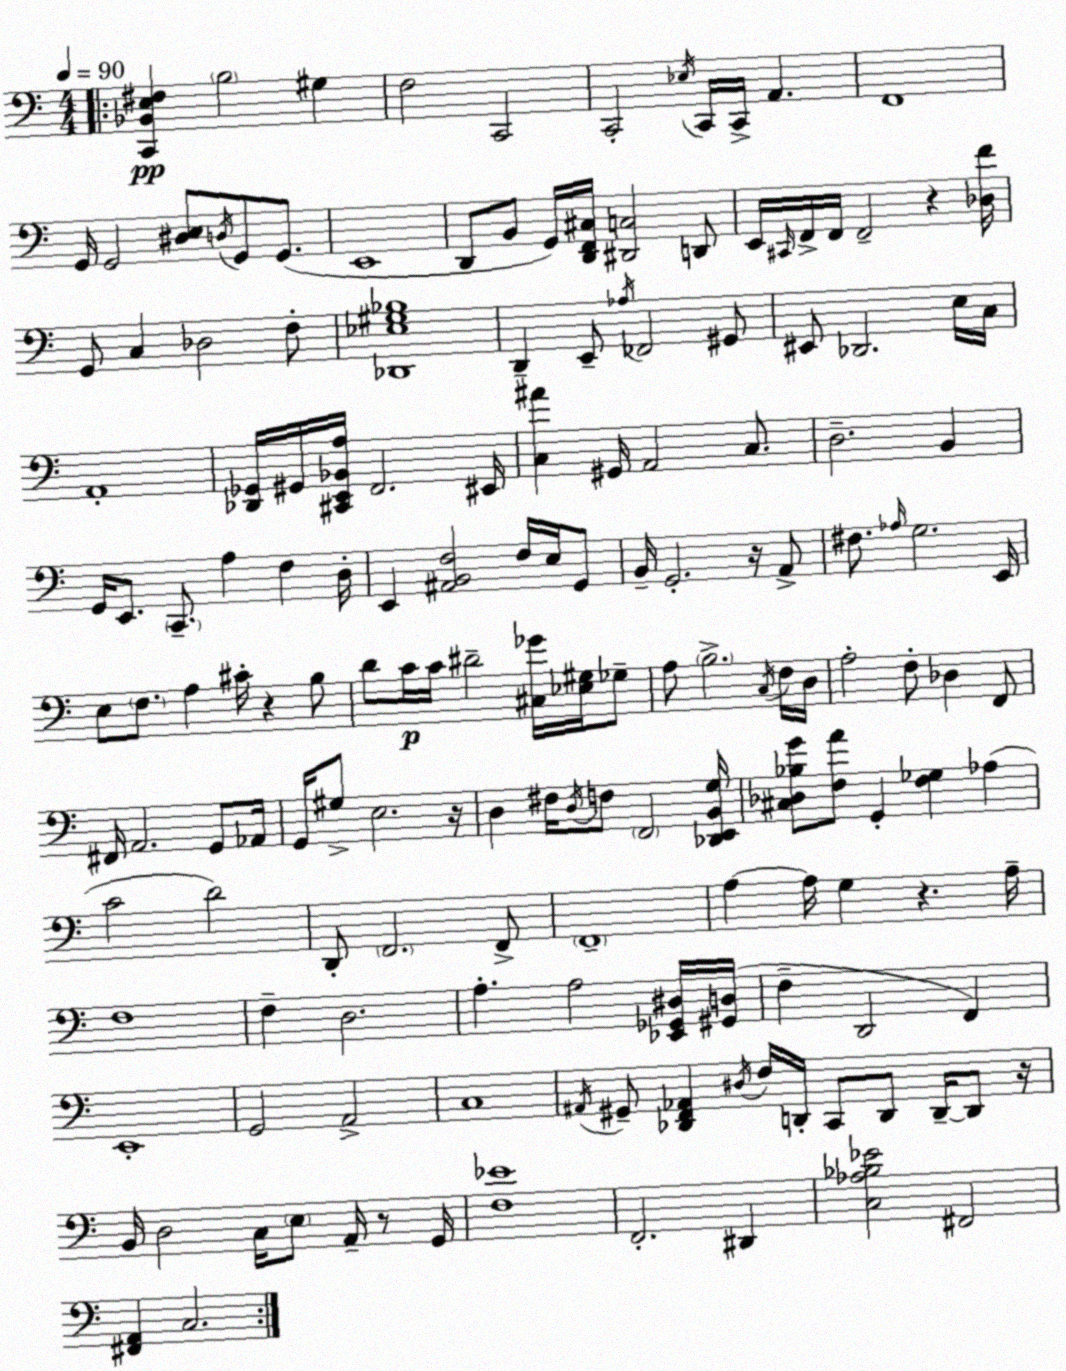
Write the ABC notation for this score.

X:1
T:
M:4/4
L:1/8
Q:1/4=90
K:Am clef=bass
|: !pp![C,,_B,,E,^F,]2 =B,4 ^G,2 | F,4 C,,4 | .C,,4 {/_E,/2} C,,/2 !accent!C,,/2 A,,3 | F,,8 |
G,,/2 G,,4 [^D,E,] {/=D,/2} G,, (G,,3/2 | E,,8 | D,, B,, G,,/2) [D,,F,,^C,]/2 [^D,,=C,]4 =D,, | E,,/2 {^C,,/2} !accent!F,,/2 F,,/2 !tenuto!F,,4 z2 [_D,F]/2 |
G,, C,2 _D,4 .F, | [_D,,_E,^G,_B,]8 | !tenuto!D,,2 !tenuto!E,, {/_A,/2} _F,,4 ^G,, | ^E,, _D,,6 =E,/2 C,/2 |
.A,,8 | [_D,,_G,,]/2 ^G,,/2 [^C,,E,,_B,,A,]/2 F,,6 ^E,,/2 | [C,^A]2 ^G,,/2 =A,,4 C,3/2 | !tenuto!D,6 B,,2 |
G,,/2 E,,3/2 !tenuto!C,,3/2 A,2 F,2 .D,/2 | E,,2 [^A,,B,,F,]4 F,/2 E,/2 G,, | !tenuto!B,,/2 .G,,6 z/2 !accent!A,, | ^F,3/2 {_A,/2} G,6 E,,/2 |
E, F,3/2 A,2 .^C/2 z2 B, | D !p!C/2 C/2 !tenuto!^D4 [^C,_G]/2 [_E,^G,]/2 !tenuto!_G, | A, !accent!B,6 {/C,/2} F,/2 D,/2 | .A,4 .F, _D,2 F,, |
^F,,/2 A,,6 G,, _A,,/2 | G,,/2 !accent!^G, E,6 z/2 | D,2 ^F,/2 {/D,/2} =F, =F,,4 [_D,,E,,B,,G,]/2 | [^C,_D,_B,G] [F,A] .G,,2 [F,_G,]2 (_A,2 |
C4 D4) | .D,, F,,6 !accent!F,, | !tenuto!F,,8 | A,2- A,/2 G,2 z3 !tenuto!A,/2 |
F,8 | !tenuto!F,2 D,6 | .A,3 A,4 [_E,,_G,,^D,]/2 ([^G,,=D,]/2 | !tenuto!F,2 D,,4 F,,2) |
.E,,8 | G,,4 !accent!A,,4 | C,8 | {/^A,,/2} !tenuto!^G,, [_D,,F,,_A,,]2 {/^D,/2} F,/2 .=D,,/2 C,, =D,, !tenuto!=D,,/2- =D,, z/2 |
B,,/2 D,4 C,/2 E, !tenuto!A,,/2 z G,,/2 | [F,_E]8 | .F,,6 ^D,,2 | [C,_A,_B,_E]4 ^F,,4 |
[^F,,A,,]2 C,6 :|